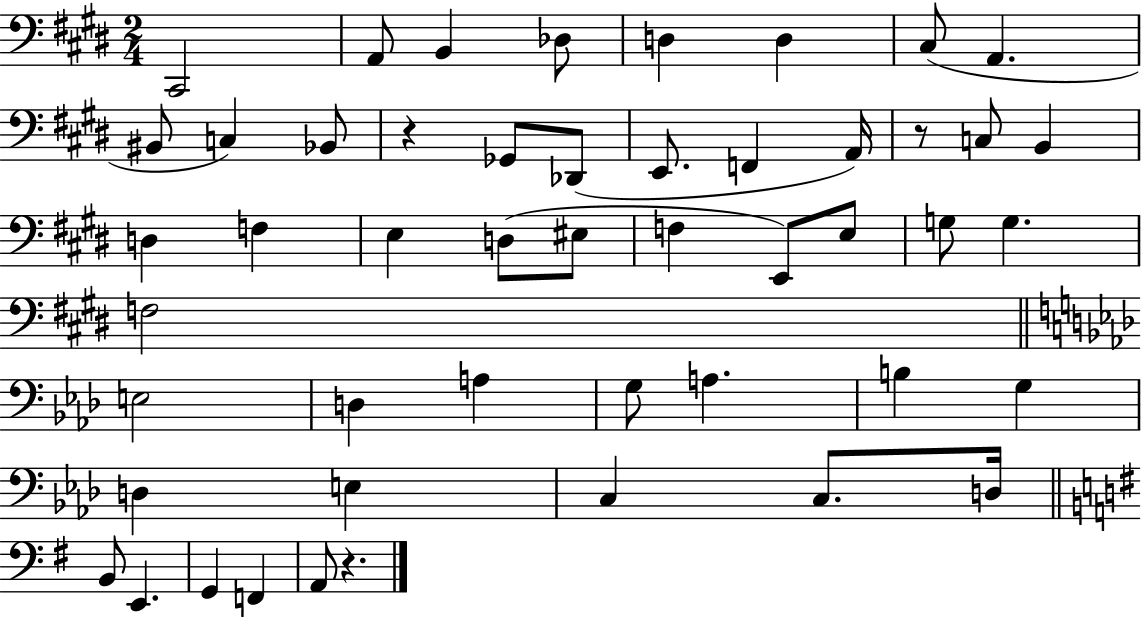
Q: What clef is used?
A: bass